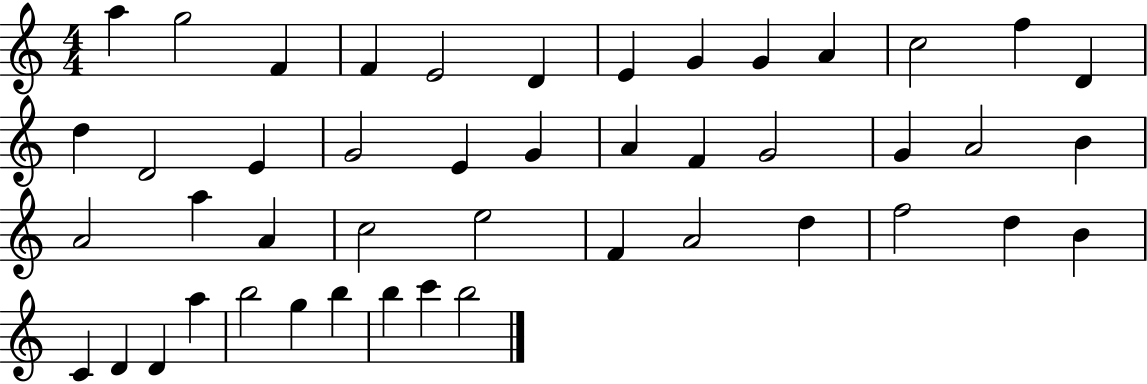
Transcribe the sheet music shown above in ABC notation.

X:1
T:
M:4/4
L:1/8
K:C
a2 g4 F2 | F2 E4 D2 | E2 G2 G2 A2 | c4 f2 D2 |
d2 D4 E2 | G4 E2 G2 | A2 F2 G4 | G2 A4 B2 |
A4 a2 A2 | c4 e4 | F2 A4 d2 | f4 d2 B2 |
C2 D2 D2 a2 | b4 g2 b2 | b2 c'2 b4 |]